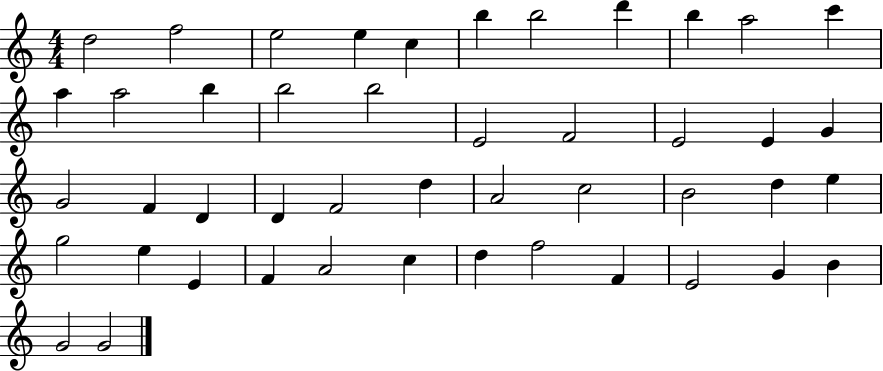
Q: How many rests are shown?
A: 0